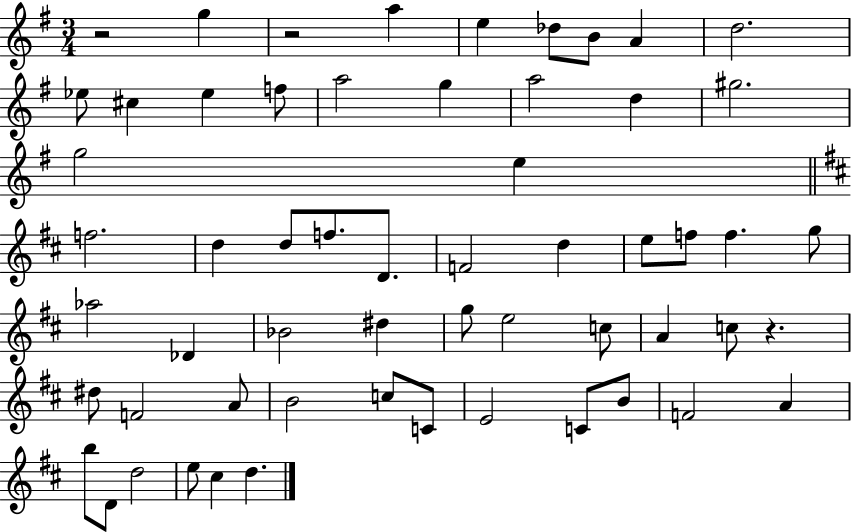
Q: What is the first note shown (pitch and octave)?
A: G5